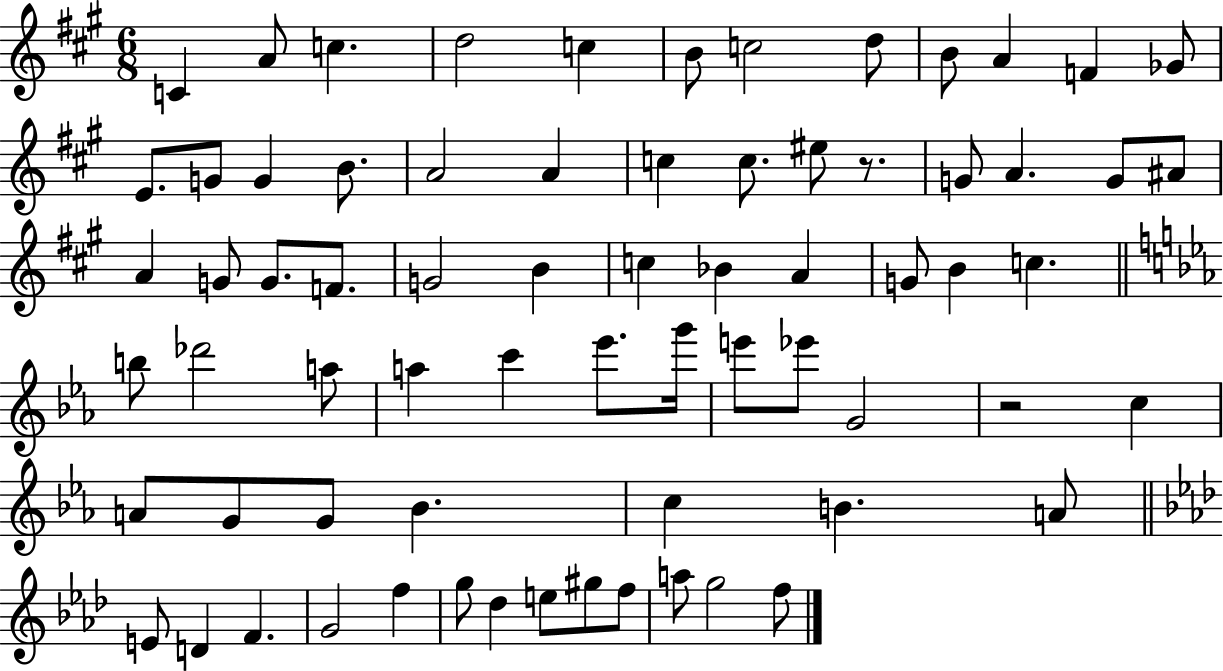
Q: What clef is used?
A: treble